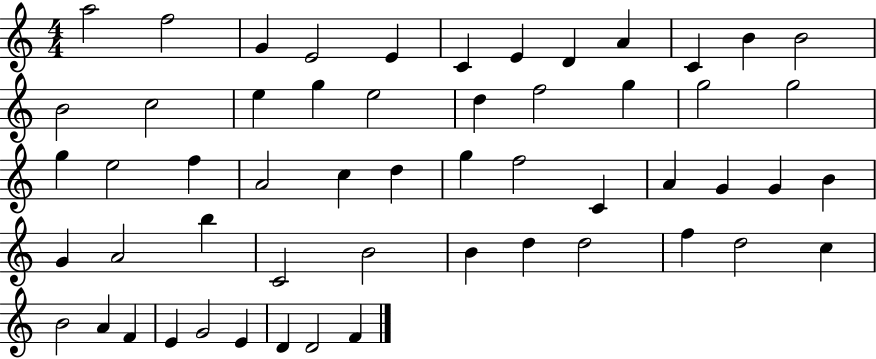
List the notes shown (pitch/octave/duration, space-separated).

A5/h F5/h G4/q E4/h E4/q C4/q E4/q D4/q A4/q C4/q B4/q B4/h B4/h C5/h E5/q G5/q E5/h D5/q F5/h G5/q G5/h G5/h G5/q E5/h F5/q A4/h C5/q D5/q G5/q F5/h C4/q A4/q G4/q G4/q B4/q G4/q A4/h B5/q C4/h B4/h B4/q D5/q D5/h F5/q D5/h C5/q B4/h A4/q F4/q E4/q G4/h E4/q D4/q D4/h F4/q